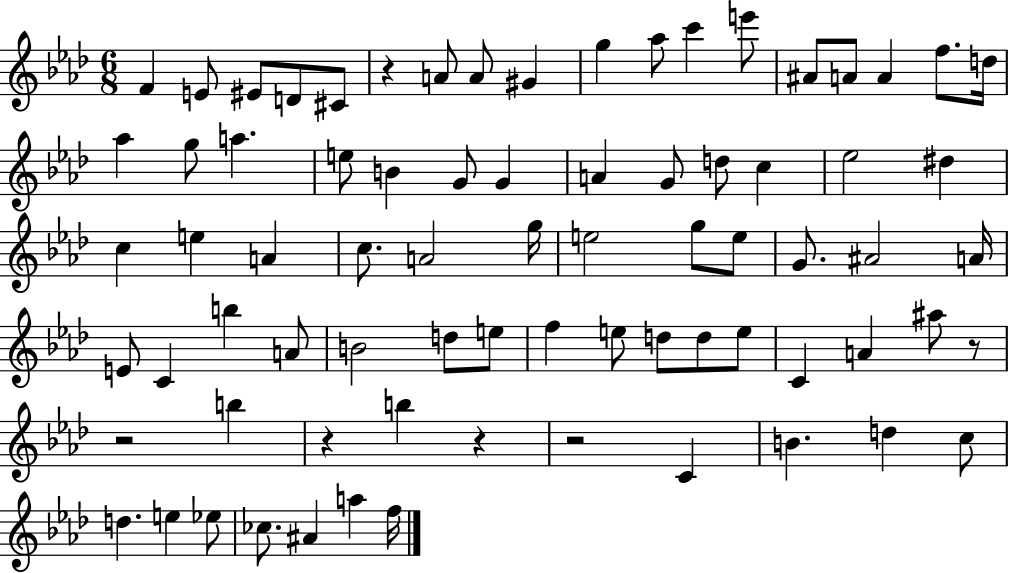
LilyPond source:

{
  \clef treble
  \numericTimeSignature
  \time 6/8
  \key aes \major
  f'4 e'8 eis'8 d'8 cis'8 | r4 a'8 a'8 gis'4 | g''4 aes''8 c'''4 e'''8 | ais'8 a'8 a'4 f''8. d''16 | \break aes''4 g''8 a''4. | e''8 b'4 g'8 g'4 | a'4 g'8 d''8 c''4 | ees''2 dis''4 | \break c''4 e''4 a'4 | c''8. a'2 g''16 | e''2 g''8 e''8 | g'8. ais'2 a'16 | \break e'8 c'4 b''4 a'8 | b'2 d''8 e''8 | f''4 e''8 d''8 d''8 e''8 | c'4 a'4 ais''8 r8 | \break r2 b''4 | r4 b''4 r4 | r2 c'4 | b'4. d''4 c''8 | \break d''4. e''4 ees''8 | ces''8. ais'4 a''4 f''16 | \bar "|."
}